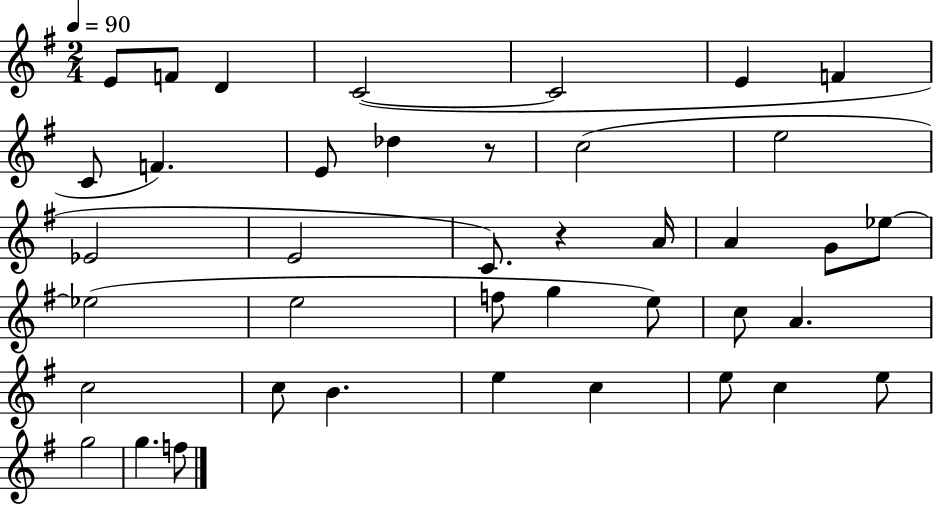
E4/e F4/e D4/q C4/h C4/h E4/q F4/q C4/e F4/q. E4/e Db5/q R/e C5/h E5/h Eb4/h E4/h C4/e. R/q A4/s A4/q G4/e Eb5/e Eb5/h E5/h F5/e G5/q E5/e C5/e A4/q. C5/h C5/e B4/q. E5/q C5/q E5/e C5/q E5/e G5/h G5/q. F5/e